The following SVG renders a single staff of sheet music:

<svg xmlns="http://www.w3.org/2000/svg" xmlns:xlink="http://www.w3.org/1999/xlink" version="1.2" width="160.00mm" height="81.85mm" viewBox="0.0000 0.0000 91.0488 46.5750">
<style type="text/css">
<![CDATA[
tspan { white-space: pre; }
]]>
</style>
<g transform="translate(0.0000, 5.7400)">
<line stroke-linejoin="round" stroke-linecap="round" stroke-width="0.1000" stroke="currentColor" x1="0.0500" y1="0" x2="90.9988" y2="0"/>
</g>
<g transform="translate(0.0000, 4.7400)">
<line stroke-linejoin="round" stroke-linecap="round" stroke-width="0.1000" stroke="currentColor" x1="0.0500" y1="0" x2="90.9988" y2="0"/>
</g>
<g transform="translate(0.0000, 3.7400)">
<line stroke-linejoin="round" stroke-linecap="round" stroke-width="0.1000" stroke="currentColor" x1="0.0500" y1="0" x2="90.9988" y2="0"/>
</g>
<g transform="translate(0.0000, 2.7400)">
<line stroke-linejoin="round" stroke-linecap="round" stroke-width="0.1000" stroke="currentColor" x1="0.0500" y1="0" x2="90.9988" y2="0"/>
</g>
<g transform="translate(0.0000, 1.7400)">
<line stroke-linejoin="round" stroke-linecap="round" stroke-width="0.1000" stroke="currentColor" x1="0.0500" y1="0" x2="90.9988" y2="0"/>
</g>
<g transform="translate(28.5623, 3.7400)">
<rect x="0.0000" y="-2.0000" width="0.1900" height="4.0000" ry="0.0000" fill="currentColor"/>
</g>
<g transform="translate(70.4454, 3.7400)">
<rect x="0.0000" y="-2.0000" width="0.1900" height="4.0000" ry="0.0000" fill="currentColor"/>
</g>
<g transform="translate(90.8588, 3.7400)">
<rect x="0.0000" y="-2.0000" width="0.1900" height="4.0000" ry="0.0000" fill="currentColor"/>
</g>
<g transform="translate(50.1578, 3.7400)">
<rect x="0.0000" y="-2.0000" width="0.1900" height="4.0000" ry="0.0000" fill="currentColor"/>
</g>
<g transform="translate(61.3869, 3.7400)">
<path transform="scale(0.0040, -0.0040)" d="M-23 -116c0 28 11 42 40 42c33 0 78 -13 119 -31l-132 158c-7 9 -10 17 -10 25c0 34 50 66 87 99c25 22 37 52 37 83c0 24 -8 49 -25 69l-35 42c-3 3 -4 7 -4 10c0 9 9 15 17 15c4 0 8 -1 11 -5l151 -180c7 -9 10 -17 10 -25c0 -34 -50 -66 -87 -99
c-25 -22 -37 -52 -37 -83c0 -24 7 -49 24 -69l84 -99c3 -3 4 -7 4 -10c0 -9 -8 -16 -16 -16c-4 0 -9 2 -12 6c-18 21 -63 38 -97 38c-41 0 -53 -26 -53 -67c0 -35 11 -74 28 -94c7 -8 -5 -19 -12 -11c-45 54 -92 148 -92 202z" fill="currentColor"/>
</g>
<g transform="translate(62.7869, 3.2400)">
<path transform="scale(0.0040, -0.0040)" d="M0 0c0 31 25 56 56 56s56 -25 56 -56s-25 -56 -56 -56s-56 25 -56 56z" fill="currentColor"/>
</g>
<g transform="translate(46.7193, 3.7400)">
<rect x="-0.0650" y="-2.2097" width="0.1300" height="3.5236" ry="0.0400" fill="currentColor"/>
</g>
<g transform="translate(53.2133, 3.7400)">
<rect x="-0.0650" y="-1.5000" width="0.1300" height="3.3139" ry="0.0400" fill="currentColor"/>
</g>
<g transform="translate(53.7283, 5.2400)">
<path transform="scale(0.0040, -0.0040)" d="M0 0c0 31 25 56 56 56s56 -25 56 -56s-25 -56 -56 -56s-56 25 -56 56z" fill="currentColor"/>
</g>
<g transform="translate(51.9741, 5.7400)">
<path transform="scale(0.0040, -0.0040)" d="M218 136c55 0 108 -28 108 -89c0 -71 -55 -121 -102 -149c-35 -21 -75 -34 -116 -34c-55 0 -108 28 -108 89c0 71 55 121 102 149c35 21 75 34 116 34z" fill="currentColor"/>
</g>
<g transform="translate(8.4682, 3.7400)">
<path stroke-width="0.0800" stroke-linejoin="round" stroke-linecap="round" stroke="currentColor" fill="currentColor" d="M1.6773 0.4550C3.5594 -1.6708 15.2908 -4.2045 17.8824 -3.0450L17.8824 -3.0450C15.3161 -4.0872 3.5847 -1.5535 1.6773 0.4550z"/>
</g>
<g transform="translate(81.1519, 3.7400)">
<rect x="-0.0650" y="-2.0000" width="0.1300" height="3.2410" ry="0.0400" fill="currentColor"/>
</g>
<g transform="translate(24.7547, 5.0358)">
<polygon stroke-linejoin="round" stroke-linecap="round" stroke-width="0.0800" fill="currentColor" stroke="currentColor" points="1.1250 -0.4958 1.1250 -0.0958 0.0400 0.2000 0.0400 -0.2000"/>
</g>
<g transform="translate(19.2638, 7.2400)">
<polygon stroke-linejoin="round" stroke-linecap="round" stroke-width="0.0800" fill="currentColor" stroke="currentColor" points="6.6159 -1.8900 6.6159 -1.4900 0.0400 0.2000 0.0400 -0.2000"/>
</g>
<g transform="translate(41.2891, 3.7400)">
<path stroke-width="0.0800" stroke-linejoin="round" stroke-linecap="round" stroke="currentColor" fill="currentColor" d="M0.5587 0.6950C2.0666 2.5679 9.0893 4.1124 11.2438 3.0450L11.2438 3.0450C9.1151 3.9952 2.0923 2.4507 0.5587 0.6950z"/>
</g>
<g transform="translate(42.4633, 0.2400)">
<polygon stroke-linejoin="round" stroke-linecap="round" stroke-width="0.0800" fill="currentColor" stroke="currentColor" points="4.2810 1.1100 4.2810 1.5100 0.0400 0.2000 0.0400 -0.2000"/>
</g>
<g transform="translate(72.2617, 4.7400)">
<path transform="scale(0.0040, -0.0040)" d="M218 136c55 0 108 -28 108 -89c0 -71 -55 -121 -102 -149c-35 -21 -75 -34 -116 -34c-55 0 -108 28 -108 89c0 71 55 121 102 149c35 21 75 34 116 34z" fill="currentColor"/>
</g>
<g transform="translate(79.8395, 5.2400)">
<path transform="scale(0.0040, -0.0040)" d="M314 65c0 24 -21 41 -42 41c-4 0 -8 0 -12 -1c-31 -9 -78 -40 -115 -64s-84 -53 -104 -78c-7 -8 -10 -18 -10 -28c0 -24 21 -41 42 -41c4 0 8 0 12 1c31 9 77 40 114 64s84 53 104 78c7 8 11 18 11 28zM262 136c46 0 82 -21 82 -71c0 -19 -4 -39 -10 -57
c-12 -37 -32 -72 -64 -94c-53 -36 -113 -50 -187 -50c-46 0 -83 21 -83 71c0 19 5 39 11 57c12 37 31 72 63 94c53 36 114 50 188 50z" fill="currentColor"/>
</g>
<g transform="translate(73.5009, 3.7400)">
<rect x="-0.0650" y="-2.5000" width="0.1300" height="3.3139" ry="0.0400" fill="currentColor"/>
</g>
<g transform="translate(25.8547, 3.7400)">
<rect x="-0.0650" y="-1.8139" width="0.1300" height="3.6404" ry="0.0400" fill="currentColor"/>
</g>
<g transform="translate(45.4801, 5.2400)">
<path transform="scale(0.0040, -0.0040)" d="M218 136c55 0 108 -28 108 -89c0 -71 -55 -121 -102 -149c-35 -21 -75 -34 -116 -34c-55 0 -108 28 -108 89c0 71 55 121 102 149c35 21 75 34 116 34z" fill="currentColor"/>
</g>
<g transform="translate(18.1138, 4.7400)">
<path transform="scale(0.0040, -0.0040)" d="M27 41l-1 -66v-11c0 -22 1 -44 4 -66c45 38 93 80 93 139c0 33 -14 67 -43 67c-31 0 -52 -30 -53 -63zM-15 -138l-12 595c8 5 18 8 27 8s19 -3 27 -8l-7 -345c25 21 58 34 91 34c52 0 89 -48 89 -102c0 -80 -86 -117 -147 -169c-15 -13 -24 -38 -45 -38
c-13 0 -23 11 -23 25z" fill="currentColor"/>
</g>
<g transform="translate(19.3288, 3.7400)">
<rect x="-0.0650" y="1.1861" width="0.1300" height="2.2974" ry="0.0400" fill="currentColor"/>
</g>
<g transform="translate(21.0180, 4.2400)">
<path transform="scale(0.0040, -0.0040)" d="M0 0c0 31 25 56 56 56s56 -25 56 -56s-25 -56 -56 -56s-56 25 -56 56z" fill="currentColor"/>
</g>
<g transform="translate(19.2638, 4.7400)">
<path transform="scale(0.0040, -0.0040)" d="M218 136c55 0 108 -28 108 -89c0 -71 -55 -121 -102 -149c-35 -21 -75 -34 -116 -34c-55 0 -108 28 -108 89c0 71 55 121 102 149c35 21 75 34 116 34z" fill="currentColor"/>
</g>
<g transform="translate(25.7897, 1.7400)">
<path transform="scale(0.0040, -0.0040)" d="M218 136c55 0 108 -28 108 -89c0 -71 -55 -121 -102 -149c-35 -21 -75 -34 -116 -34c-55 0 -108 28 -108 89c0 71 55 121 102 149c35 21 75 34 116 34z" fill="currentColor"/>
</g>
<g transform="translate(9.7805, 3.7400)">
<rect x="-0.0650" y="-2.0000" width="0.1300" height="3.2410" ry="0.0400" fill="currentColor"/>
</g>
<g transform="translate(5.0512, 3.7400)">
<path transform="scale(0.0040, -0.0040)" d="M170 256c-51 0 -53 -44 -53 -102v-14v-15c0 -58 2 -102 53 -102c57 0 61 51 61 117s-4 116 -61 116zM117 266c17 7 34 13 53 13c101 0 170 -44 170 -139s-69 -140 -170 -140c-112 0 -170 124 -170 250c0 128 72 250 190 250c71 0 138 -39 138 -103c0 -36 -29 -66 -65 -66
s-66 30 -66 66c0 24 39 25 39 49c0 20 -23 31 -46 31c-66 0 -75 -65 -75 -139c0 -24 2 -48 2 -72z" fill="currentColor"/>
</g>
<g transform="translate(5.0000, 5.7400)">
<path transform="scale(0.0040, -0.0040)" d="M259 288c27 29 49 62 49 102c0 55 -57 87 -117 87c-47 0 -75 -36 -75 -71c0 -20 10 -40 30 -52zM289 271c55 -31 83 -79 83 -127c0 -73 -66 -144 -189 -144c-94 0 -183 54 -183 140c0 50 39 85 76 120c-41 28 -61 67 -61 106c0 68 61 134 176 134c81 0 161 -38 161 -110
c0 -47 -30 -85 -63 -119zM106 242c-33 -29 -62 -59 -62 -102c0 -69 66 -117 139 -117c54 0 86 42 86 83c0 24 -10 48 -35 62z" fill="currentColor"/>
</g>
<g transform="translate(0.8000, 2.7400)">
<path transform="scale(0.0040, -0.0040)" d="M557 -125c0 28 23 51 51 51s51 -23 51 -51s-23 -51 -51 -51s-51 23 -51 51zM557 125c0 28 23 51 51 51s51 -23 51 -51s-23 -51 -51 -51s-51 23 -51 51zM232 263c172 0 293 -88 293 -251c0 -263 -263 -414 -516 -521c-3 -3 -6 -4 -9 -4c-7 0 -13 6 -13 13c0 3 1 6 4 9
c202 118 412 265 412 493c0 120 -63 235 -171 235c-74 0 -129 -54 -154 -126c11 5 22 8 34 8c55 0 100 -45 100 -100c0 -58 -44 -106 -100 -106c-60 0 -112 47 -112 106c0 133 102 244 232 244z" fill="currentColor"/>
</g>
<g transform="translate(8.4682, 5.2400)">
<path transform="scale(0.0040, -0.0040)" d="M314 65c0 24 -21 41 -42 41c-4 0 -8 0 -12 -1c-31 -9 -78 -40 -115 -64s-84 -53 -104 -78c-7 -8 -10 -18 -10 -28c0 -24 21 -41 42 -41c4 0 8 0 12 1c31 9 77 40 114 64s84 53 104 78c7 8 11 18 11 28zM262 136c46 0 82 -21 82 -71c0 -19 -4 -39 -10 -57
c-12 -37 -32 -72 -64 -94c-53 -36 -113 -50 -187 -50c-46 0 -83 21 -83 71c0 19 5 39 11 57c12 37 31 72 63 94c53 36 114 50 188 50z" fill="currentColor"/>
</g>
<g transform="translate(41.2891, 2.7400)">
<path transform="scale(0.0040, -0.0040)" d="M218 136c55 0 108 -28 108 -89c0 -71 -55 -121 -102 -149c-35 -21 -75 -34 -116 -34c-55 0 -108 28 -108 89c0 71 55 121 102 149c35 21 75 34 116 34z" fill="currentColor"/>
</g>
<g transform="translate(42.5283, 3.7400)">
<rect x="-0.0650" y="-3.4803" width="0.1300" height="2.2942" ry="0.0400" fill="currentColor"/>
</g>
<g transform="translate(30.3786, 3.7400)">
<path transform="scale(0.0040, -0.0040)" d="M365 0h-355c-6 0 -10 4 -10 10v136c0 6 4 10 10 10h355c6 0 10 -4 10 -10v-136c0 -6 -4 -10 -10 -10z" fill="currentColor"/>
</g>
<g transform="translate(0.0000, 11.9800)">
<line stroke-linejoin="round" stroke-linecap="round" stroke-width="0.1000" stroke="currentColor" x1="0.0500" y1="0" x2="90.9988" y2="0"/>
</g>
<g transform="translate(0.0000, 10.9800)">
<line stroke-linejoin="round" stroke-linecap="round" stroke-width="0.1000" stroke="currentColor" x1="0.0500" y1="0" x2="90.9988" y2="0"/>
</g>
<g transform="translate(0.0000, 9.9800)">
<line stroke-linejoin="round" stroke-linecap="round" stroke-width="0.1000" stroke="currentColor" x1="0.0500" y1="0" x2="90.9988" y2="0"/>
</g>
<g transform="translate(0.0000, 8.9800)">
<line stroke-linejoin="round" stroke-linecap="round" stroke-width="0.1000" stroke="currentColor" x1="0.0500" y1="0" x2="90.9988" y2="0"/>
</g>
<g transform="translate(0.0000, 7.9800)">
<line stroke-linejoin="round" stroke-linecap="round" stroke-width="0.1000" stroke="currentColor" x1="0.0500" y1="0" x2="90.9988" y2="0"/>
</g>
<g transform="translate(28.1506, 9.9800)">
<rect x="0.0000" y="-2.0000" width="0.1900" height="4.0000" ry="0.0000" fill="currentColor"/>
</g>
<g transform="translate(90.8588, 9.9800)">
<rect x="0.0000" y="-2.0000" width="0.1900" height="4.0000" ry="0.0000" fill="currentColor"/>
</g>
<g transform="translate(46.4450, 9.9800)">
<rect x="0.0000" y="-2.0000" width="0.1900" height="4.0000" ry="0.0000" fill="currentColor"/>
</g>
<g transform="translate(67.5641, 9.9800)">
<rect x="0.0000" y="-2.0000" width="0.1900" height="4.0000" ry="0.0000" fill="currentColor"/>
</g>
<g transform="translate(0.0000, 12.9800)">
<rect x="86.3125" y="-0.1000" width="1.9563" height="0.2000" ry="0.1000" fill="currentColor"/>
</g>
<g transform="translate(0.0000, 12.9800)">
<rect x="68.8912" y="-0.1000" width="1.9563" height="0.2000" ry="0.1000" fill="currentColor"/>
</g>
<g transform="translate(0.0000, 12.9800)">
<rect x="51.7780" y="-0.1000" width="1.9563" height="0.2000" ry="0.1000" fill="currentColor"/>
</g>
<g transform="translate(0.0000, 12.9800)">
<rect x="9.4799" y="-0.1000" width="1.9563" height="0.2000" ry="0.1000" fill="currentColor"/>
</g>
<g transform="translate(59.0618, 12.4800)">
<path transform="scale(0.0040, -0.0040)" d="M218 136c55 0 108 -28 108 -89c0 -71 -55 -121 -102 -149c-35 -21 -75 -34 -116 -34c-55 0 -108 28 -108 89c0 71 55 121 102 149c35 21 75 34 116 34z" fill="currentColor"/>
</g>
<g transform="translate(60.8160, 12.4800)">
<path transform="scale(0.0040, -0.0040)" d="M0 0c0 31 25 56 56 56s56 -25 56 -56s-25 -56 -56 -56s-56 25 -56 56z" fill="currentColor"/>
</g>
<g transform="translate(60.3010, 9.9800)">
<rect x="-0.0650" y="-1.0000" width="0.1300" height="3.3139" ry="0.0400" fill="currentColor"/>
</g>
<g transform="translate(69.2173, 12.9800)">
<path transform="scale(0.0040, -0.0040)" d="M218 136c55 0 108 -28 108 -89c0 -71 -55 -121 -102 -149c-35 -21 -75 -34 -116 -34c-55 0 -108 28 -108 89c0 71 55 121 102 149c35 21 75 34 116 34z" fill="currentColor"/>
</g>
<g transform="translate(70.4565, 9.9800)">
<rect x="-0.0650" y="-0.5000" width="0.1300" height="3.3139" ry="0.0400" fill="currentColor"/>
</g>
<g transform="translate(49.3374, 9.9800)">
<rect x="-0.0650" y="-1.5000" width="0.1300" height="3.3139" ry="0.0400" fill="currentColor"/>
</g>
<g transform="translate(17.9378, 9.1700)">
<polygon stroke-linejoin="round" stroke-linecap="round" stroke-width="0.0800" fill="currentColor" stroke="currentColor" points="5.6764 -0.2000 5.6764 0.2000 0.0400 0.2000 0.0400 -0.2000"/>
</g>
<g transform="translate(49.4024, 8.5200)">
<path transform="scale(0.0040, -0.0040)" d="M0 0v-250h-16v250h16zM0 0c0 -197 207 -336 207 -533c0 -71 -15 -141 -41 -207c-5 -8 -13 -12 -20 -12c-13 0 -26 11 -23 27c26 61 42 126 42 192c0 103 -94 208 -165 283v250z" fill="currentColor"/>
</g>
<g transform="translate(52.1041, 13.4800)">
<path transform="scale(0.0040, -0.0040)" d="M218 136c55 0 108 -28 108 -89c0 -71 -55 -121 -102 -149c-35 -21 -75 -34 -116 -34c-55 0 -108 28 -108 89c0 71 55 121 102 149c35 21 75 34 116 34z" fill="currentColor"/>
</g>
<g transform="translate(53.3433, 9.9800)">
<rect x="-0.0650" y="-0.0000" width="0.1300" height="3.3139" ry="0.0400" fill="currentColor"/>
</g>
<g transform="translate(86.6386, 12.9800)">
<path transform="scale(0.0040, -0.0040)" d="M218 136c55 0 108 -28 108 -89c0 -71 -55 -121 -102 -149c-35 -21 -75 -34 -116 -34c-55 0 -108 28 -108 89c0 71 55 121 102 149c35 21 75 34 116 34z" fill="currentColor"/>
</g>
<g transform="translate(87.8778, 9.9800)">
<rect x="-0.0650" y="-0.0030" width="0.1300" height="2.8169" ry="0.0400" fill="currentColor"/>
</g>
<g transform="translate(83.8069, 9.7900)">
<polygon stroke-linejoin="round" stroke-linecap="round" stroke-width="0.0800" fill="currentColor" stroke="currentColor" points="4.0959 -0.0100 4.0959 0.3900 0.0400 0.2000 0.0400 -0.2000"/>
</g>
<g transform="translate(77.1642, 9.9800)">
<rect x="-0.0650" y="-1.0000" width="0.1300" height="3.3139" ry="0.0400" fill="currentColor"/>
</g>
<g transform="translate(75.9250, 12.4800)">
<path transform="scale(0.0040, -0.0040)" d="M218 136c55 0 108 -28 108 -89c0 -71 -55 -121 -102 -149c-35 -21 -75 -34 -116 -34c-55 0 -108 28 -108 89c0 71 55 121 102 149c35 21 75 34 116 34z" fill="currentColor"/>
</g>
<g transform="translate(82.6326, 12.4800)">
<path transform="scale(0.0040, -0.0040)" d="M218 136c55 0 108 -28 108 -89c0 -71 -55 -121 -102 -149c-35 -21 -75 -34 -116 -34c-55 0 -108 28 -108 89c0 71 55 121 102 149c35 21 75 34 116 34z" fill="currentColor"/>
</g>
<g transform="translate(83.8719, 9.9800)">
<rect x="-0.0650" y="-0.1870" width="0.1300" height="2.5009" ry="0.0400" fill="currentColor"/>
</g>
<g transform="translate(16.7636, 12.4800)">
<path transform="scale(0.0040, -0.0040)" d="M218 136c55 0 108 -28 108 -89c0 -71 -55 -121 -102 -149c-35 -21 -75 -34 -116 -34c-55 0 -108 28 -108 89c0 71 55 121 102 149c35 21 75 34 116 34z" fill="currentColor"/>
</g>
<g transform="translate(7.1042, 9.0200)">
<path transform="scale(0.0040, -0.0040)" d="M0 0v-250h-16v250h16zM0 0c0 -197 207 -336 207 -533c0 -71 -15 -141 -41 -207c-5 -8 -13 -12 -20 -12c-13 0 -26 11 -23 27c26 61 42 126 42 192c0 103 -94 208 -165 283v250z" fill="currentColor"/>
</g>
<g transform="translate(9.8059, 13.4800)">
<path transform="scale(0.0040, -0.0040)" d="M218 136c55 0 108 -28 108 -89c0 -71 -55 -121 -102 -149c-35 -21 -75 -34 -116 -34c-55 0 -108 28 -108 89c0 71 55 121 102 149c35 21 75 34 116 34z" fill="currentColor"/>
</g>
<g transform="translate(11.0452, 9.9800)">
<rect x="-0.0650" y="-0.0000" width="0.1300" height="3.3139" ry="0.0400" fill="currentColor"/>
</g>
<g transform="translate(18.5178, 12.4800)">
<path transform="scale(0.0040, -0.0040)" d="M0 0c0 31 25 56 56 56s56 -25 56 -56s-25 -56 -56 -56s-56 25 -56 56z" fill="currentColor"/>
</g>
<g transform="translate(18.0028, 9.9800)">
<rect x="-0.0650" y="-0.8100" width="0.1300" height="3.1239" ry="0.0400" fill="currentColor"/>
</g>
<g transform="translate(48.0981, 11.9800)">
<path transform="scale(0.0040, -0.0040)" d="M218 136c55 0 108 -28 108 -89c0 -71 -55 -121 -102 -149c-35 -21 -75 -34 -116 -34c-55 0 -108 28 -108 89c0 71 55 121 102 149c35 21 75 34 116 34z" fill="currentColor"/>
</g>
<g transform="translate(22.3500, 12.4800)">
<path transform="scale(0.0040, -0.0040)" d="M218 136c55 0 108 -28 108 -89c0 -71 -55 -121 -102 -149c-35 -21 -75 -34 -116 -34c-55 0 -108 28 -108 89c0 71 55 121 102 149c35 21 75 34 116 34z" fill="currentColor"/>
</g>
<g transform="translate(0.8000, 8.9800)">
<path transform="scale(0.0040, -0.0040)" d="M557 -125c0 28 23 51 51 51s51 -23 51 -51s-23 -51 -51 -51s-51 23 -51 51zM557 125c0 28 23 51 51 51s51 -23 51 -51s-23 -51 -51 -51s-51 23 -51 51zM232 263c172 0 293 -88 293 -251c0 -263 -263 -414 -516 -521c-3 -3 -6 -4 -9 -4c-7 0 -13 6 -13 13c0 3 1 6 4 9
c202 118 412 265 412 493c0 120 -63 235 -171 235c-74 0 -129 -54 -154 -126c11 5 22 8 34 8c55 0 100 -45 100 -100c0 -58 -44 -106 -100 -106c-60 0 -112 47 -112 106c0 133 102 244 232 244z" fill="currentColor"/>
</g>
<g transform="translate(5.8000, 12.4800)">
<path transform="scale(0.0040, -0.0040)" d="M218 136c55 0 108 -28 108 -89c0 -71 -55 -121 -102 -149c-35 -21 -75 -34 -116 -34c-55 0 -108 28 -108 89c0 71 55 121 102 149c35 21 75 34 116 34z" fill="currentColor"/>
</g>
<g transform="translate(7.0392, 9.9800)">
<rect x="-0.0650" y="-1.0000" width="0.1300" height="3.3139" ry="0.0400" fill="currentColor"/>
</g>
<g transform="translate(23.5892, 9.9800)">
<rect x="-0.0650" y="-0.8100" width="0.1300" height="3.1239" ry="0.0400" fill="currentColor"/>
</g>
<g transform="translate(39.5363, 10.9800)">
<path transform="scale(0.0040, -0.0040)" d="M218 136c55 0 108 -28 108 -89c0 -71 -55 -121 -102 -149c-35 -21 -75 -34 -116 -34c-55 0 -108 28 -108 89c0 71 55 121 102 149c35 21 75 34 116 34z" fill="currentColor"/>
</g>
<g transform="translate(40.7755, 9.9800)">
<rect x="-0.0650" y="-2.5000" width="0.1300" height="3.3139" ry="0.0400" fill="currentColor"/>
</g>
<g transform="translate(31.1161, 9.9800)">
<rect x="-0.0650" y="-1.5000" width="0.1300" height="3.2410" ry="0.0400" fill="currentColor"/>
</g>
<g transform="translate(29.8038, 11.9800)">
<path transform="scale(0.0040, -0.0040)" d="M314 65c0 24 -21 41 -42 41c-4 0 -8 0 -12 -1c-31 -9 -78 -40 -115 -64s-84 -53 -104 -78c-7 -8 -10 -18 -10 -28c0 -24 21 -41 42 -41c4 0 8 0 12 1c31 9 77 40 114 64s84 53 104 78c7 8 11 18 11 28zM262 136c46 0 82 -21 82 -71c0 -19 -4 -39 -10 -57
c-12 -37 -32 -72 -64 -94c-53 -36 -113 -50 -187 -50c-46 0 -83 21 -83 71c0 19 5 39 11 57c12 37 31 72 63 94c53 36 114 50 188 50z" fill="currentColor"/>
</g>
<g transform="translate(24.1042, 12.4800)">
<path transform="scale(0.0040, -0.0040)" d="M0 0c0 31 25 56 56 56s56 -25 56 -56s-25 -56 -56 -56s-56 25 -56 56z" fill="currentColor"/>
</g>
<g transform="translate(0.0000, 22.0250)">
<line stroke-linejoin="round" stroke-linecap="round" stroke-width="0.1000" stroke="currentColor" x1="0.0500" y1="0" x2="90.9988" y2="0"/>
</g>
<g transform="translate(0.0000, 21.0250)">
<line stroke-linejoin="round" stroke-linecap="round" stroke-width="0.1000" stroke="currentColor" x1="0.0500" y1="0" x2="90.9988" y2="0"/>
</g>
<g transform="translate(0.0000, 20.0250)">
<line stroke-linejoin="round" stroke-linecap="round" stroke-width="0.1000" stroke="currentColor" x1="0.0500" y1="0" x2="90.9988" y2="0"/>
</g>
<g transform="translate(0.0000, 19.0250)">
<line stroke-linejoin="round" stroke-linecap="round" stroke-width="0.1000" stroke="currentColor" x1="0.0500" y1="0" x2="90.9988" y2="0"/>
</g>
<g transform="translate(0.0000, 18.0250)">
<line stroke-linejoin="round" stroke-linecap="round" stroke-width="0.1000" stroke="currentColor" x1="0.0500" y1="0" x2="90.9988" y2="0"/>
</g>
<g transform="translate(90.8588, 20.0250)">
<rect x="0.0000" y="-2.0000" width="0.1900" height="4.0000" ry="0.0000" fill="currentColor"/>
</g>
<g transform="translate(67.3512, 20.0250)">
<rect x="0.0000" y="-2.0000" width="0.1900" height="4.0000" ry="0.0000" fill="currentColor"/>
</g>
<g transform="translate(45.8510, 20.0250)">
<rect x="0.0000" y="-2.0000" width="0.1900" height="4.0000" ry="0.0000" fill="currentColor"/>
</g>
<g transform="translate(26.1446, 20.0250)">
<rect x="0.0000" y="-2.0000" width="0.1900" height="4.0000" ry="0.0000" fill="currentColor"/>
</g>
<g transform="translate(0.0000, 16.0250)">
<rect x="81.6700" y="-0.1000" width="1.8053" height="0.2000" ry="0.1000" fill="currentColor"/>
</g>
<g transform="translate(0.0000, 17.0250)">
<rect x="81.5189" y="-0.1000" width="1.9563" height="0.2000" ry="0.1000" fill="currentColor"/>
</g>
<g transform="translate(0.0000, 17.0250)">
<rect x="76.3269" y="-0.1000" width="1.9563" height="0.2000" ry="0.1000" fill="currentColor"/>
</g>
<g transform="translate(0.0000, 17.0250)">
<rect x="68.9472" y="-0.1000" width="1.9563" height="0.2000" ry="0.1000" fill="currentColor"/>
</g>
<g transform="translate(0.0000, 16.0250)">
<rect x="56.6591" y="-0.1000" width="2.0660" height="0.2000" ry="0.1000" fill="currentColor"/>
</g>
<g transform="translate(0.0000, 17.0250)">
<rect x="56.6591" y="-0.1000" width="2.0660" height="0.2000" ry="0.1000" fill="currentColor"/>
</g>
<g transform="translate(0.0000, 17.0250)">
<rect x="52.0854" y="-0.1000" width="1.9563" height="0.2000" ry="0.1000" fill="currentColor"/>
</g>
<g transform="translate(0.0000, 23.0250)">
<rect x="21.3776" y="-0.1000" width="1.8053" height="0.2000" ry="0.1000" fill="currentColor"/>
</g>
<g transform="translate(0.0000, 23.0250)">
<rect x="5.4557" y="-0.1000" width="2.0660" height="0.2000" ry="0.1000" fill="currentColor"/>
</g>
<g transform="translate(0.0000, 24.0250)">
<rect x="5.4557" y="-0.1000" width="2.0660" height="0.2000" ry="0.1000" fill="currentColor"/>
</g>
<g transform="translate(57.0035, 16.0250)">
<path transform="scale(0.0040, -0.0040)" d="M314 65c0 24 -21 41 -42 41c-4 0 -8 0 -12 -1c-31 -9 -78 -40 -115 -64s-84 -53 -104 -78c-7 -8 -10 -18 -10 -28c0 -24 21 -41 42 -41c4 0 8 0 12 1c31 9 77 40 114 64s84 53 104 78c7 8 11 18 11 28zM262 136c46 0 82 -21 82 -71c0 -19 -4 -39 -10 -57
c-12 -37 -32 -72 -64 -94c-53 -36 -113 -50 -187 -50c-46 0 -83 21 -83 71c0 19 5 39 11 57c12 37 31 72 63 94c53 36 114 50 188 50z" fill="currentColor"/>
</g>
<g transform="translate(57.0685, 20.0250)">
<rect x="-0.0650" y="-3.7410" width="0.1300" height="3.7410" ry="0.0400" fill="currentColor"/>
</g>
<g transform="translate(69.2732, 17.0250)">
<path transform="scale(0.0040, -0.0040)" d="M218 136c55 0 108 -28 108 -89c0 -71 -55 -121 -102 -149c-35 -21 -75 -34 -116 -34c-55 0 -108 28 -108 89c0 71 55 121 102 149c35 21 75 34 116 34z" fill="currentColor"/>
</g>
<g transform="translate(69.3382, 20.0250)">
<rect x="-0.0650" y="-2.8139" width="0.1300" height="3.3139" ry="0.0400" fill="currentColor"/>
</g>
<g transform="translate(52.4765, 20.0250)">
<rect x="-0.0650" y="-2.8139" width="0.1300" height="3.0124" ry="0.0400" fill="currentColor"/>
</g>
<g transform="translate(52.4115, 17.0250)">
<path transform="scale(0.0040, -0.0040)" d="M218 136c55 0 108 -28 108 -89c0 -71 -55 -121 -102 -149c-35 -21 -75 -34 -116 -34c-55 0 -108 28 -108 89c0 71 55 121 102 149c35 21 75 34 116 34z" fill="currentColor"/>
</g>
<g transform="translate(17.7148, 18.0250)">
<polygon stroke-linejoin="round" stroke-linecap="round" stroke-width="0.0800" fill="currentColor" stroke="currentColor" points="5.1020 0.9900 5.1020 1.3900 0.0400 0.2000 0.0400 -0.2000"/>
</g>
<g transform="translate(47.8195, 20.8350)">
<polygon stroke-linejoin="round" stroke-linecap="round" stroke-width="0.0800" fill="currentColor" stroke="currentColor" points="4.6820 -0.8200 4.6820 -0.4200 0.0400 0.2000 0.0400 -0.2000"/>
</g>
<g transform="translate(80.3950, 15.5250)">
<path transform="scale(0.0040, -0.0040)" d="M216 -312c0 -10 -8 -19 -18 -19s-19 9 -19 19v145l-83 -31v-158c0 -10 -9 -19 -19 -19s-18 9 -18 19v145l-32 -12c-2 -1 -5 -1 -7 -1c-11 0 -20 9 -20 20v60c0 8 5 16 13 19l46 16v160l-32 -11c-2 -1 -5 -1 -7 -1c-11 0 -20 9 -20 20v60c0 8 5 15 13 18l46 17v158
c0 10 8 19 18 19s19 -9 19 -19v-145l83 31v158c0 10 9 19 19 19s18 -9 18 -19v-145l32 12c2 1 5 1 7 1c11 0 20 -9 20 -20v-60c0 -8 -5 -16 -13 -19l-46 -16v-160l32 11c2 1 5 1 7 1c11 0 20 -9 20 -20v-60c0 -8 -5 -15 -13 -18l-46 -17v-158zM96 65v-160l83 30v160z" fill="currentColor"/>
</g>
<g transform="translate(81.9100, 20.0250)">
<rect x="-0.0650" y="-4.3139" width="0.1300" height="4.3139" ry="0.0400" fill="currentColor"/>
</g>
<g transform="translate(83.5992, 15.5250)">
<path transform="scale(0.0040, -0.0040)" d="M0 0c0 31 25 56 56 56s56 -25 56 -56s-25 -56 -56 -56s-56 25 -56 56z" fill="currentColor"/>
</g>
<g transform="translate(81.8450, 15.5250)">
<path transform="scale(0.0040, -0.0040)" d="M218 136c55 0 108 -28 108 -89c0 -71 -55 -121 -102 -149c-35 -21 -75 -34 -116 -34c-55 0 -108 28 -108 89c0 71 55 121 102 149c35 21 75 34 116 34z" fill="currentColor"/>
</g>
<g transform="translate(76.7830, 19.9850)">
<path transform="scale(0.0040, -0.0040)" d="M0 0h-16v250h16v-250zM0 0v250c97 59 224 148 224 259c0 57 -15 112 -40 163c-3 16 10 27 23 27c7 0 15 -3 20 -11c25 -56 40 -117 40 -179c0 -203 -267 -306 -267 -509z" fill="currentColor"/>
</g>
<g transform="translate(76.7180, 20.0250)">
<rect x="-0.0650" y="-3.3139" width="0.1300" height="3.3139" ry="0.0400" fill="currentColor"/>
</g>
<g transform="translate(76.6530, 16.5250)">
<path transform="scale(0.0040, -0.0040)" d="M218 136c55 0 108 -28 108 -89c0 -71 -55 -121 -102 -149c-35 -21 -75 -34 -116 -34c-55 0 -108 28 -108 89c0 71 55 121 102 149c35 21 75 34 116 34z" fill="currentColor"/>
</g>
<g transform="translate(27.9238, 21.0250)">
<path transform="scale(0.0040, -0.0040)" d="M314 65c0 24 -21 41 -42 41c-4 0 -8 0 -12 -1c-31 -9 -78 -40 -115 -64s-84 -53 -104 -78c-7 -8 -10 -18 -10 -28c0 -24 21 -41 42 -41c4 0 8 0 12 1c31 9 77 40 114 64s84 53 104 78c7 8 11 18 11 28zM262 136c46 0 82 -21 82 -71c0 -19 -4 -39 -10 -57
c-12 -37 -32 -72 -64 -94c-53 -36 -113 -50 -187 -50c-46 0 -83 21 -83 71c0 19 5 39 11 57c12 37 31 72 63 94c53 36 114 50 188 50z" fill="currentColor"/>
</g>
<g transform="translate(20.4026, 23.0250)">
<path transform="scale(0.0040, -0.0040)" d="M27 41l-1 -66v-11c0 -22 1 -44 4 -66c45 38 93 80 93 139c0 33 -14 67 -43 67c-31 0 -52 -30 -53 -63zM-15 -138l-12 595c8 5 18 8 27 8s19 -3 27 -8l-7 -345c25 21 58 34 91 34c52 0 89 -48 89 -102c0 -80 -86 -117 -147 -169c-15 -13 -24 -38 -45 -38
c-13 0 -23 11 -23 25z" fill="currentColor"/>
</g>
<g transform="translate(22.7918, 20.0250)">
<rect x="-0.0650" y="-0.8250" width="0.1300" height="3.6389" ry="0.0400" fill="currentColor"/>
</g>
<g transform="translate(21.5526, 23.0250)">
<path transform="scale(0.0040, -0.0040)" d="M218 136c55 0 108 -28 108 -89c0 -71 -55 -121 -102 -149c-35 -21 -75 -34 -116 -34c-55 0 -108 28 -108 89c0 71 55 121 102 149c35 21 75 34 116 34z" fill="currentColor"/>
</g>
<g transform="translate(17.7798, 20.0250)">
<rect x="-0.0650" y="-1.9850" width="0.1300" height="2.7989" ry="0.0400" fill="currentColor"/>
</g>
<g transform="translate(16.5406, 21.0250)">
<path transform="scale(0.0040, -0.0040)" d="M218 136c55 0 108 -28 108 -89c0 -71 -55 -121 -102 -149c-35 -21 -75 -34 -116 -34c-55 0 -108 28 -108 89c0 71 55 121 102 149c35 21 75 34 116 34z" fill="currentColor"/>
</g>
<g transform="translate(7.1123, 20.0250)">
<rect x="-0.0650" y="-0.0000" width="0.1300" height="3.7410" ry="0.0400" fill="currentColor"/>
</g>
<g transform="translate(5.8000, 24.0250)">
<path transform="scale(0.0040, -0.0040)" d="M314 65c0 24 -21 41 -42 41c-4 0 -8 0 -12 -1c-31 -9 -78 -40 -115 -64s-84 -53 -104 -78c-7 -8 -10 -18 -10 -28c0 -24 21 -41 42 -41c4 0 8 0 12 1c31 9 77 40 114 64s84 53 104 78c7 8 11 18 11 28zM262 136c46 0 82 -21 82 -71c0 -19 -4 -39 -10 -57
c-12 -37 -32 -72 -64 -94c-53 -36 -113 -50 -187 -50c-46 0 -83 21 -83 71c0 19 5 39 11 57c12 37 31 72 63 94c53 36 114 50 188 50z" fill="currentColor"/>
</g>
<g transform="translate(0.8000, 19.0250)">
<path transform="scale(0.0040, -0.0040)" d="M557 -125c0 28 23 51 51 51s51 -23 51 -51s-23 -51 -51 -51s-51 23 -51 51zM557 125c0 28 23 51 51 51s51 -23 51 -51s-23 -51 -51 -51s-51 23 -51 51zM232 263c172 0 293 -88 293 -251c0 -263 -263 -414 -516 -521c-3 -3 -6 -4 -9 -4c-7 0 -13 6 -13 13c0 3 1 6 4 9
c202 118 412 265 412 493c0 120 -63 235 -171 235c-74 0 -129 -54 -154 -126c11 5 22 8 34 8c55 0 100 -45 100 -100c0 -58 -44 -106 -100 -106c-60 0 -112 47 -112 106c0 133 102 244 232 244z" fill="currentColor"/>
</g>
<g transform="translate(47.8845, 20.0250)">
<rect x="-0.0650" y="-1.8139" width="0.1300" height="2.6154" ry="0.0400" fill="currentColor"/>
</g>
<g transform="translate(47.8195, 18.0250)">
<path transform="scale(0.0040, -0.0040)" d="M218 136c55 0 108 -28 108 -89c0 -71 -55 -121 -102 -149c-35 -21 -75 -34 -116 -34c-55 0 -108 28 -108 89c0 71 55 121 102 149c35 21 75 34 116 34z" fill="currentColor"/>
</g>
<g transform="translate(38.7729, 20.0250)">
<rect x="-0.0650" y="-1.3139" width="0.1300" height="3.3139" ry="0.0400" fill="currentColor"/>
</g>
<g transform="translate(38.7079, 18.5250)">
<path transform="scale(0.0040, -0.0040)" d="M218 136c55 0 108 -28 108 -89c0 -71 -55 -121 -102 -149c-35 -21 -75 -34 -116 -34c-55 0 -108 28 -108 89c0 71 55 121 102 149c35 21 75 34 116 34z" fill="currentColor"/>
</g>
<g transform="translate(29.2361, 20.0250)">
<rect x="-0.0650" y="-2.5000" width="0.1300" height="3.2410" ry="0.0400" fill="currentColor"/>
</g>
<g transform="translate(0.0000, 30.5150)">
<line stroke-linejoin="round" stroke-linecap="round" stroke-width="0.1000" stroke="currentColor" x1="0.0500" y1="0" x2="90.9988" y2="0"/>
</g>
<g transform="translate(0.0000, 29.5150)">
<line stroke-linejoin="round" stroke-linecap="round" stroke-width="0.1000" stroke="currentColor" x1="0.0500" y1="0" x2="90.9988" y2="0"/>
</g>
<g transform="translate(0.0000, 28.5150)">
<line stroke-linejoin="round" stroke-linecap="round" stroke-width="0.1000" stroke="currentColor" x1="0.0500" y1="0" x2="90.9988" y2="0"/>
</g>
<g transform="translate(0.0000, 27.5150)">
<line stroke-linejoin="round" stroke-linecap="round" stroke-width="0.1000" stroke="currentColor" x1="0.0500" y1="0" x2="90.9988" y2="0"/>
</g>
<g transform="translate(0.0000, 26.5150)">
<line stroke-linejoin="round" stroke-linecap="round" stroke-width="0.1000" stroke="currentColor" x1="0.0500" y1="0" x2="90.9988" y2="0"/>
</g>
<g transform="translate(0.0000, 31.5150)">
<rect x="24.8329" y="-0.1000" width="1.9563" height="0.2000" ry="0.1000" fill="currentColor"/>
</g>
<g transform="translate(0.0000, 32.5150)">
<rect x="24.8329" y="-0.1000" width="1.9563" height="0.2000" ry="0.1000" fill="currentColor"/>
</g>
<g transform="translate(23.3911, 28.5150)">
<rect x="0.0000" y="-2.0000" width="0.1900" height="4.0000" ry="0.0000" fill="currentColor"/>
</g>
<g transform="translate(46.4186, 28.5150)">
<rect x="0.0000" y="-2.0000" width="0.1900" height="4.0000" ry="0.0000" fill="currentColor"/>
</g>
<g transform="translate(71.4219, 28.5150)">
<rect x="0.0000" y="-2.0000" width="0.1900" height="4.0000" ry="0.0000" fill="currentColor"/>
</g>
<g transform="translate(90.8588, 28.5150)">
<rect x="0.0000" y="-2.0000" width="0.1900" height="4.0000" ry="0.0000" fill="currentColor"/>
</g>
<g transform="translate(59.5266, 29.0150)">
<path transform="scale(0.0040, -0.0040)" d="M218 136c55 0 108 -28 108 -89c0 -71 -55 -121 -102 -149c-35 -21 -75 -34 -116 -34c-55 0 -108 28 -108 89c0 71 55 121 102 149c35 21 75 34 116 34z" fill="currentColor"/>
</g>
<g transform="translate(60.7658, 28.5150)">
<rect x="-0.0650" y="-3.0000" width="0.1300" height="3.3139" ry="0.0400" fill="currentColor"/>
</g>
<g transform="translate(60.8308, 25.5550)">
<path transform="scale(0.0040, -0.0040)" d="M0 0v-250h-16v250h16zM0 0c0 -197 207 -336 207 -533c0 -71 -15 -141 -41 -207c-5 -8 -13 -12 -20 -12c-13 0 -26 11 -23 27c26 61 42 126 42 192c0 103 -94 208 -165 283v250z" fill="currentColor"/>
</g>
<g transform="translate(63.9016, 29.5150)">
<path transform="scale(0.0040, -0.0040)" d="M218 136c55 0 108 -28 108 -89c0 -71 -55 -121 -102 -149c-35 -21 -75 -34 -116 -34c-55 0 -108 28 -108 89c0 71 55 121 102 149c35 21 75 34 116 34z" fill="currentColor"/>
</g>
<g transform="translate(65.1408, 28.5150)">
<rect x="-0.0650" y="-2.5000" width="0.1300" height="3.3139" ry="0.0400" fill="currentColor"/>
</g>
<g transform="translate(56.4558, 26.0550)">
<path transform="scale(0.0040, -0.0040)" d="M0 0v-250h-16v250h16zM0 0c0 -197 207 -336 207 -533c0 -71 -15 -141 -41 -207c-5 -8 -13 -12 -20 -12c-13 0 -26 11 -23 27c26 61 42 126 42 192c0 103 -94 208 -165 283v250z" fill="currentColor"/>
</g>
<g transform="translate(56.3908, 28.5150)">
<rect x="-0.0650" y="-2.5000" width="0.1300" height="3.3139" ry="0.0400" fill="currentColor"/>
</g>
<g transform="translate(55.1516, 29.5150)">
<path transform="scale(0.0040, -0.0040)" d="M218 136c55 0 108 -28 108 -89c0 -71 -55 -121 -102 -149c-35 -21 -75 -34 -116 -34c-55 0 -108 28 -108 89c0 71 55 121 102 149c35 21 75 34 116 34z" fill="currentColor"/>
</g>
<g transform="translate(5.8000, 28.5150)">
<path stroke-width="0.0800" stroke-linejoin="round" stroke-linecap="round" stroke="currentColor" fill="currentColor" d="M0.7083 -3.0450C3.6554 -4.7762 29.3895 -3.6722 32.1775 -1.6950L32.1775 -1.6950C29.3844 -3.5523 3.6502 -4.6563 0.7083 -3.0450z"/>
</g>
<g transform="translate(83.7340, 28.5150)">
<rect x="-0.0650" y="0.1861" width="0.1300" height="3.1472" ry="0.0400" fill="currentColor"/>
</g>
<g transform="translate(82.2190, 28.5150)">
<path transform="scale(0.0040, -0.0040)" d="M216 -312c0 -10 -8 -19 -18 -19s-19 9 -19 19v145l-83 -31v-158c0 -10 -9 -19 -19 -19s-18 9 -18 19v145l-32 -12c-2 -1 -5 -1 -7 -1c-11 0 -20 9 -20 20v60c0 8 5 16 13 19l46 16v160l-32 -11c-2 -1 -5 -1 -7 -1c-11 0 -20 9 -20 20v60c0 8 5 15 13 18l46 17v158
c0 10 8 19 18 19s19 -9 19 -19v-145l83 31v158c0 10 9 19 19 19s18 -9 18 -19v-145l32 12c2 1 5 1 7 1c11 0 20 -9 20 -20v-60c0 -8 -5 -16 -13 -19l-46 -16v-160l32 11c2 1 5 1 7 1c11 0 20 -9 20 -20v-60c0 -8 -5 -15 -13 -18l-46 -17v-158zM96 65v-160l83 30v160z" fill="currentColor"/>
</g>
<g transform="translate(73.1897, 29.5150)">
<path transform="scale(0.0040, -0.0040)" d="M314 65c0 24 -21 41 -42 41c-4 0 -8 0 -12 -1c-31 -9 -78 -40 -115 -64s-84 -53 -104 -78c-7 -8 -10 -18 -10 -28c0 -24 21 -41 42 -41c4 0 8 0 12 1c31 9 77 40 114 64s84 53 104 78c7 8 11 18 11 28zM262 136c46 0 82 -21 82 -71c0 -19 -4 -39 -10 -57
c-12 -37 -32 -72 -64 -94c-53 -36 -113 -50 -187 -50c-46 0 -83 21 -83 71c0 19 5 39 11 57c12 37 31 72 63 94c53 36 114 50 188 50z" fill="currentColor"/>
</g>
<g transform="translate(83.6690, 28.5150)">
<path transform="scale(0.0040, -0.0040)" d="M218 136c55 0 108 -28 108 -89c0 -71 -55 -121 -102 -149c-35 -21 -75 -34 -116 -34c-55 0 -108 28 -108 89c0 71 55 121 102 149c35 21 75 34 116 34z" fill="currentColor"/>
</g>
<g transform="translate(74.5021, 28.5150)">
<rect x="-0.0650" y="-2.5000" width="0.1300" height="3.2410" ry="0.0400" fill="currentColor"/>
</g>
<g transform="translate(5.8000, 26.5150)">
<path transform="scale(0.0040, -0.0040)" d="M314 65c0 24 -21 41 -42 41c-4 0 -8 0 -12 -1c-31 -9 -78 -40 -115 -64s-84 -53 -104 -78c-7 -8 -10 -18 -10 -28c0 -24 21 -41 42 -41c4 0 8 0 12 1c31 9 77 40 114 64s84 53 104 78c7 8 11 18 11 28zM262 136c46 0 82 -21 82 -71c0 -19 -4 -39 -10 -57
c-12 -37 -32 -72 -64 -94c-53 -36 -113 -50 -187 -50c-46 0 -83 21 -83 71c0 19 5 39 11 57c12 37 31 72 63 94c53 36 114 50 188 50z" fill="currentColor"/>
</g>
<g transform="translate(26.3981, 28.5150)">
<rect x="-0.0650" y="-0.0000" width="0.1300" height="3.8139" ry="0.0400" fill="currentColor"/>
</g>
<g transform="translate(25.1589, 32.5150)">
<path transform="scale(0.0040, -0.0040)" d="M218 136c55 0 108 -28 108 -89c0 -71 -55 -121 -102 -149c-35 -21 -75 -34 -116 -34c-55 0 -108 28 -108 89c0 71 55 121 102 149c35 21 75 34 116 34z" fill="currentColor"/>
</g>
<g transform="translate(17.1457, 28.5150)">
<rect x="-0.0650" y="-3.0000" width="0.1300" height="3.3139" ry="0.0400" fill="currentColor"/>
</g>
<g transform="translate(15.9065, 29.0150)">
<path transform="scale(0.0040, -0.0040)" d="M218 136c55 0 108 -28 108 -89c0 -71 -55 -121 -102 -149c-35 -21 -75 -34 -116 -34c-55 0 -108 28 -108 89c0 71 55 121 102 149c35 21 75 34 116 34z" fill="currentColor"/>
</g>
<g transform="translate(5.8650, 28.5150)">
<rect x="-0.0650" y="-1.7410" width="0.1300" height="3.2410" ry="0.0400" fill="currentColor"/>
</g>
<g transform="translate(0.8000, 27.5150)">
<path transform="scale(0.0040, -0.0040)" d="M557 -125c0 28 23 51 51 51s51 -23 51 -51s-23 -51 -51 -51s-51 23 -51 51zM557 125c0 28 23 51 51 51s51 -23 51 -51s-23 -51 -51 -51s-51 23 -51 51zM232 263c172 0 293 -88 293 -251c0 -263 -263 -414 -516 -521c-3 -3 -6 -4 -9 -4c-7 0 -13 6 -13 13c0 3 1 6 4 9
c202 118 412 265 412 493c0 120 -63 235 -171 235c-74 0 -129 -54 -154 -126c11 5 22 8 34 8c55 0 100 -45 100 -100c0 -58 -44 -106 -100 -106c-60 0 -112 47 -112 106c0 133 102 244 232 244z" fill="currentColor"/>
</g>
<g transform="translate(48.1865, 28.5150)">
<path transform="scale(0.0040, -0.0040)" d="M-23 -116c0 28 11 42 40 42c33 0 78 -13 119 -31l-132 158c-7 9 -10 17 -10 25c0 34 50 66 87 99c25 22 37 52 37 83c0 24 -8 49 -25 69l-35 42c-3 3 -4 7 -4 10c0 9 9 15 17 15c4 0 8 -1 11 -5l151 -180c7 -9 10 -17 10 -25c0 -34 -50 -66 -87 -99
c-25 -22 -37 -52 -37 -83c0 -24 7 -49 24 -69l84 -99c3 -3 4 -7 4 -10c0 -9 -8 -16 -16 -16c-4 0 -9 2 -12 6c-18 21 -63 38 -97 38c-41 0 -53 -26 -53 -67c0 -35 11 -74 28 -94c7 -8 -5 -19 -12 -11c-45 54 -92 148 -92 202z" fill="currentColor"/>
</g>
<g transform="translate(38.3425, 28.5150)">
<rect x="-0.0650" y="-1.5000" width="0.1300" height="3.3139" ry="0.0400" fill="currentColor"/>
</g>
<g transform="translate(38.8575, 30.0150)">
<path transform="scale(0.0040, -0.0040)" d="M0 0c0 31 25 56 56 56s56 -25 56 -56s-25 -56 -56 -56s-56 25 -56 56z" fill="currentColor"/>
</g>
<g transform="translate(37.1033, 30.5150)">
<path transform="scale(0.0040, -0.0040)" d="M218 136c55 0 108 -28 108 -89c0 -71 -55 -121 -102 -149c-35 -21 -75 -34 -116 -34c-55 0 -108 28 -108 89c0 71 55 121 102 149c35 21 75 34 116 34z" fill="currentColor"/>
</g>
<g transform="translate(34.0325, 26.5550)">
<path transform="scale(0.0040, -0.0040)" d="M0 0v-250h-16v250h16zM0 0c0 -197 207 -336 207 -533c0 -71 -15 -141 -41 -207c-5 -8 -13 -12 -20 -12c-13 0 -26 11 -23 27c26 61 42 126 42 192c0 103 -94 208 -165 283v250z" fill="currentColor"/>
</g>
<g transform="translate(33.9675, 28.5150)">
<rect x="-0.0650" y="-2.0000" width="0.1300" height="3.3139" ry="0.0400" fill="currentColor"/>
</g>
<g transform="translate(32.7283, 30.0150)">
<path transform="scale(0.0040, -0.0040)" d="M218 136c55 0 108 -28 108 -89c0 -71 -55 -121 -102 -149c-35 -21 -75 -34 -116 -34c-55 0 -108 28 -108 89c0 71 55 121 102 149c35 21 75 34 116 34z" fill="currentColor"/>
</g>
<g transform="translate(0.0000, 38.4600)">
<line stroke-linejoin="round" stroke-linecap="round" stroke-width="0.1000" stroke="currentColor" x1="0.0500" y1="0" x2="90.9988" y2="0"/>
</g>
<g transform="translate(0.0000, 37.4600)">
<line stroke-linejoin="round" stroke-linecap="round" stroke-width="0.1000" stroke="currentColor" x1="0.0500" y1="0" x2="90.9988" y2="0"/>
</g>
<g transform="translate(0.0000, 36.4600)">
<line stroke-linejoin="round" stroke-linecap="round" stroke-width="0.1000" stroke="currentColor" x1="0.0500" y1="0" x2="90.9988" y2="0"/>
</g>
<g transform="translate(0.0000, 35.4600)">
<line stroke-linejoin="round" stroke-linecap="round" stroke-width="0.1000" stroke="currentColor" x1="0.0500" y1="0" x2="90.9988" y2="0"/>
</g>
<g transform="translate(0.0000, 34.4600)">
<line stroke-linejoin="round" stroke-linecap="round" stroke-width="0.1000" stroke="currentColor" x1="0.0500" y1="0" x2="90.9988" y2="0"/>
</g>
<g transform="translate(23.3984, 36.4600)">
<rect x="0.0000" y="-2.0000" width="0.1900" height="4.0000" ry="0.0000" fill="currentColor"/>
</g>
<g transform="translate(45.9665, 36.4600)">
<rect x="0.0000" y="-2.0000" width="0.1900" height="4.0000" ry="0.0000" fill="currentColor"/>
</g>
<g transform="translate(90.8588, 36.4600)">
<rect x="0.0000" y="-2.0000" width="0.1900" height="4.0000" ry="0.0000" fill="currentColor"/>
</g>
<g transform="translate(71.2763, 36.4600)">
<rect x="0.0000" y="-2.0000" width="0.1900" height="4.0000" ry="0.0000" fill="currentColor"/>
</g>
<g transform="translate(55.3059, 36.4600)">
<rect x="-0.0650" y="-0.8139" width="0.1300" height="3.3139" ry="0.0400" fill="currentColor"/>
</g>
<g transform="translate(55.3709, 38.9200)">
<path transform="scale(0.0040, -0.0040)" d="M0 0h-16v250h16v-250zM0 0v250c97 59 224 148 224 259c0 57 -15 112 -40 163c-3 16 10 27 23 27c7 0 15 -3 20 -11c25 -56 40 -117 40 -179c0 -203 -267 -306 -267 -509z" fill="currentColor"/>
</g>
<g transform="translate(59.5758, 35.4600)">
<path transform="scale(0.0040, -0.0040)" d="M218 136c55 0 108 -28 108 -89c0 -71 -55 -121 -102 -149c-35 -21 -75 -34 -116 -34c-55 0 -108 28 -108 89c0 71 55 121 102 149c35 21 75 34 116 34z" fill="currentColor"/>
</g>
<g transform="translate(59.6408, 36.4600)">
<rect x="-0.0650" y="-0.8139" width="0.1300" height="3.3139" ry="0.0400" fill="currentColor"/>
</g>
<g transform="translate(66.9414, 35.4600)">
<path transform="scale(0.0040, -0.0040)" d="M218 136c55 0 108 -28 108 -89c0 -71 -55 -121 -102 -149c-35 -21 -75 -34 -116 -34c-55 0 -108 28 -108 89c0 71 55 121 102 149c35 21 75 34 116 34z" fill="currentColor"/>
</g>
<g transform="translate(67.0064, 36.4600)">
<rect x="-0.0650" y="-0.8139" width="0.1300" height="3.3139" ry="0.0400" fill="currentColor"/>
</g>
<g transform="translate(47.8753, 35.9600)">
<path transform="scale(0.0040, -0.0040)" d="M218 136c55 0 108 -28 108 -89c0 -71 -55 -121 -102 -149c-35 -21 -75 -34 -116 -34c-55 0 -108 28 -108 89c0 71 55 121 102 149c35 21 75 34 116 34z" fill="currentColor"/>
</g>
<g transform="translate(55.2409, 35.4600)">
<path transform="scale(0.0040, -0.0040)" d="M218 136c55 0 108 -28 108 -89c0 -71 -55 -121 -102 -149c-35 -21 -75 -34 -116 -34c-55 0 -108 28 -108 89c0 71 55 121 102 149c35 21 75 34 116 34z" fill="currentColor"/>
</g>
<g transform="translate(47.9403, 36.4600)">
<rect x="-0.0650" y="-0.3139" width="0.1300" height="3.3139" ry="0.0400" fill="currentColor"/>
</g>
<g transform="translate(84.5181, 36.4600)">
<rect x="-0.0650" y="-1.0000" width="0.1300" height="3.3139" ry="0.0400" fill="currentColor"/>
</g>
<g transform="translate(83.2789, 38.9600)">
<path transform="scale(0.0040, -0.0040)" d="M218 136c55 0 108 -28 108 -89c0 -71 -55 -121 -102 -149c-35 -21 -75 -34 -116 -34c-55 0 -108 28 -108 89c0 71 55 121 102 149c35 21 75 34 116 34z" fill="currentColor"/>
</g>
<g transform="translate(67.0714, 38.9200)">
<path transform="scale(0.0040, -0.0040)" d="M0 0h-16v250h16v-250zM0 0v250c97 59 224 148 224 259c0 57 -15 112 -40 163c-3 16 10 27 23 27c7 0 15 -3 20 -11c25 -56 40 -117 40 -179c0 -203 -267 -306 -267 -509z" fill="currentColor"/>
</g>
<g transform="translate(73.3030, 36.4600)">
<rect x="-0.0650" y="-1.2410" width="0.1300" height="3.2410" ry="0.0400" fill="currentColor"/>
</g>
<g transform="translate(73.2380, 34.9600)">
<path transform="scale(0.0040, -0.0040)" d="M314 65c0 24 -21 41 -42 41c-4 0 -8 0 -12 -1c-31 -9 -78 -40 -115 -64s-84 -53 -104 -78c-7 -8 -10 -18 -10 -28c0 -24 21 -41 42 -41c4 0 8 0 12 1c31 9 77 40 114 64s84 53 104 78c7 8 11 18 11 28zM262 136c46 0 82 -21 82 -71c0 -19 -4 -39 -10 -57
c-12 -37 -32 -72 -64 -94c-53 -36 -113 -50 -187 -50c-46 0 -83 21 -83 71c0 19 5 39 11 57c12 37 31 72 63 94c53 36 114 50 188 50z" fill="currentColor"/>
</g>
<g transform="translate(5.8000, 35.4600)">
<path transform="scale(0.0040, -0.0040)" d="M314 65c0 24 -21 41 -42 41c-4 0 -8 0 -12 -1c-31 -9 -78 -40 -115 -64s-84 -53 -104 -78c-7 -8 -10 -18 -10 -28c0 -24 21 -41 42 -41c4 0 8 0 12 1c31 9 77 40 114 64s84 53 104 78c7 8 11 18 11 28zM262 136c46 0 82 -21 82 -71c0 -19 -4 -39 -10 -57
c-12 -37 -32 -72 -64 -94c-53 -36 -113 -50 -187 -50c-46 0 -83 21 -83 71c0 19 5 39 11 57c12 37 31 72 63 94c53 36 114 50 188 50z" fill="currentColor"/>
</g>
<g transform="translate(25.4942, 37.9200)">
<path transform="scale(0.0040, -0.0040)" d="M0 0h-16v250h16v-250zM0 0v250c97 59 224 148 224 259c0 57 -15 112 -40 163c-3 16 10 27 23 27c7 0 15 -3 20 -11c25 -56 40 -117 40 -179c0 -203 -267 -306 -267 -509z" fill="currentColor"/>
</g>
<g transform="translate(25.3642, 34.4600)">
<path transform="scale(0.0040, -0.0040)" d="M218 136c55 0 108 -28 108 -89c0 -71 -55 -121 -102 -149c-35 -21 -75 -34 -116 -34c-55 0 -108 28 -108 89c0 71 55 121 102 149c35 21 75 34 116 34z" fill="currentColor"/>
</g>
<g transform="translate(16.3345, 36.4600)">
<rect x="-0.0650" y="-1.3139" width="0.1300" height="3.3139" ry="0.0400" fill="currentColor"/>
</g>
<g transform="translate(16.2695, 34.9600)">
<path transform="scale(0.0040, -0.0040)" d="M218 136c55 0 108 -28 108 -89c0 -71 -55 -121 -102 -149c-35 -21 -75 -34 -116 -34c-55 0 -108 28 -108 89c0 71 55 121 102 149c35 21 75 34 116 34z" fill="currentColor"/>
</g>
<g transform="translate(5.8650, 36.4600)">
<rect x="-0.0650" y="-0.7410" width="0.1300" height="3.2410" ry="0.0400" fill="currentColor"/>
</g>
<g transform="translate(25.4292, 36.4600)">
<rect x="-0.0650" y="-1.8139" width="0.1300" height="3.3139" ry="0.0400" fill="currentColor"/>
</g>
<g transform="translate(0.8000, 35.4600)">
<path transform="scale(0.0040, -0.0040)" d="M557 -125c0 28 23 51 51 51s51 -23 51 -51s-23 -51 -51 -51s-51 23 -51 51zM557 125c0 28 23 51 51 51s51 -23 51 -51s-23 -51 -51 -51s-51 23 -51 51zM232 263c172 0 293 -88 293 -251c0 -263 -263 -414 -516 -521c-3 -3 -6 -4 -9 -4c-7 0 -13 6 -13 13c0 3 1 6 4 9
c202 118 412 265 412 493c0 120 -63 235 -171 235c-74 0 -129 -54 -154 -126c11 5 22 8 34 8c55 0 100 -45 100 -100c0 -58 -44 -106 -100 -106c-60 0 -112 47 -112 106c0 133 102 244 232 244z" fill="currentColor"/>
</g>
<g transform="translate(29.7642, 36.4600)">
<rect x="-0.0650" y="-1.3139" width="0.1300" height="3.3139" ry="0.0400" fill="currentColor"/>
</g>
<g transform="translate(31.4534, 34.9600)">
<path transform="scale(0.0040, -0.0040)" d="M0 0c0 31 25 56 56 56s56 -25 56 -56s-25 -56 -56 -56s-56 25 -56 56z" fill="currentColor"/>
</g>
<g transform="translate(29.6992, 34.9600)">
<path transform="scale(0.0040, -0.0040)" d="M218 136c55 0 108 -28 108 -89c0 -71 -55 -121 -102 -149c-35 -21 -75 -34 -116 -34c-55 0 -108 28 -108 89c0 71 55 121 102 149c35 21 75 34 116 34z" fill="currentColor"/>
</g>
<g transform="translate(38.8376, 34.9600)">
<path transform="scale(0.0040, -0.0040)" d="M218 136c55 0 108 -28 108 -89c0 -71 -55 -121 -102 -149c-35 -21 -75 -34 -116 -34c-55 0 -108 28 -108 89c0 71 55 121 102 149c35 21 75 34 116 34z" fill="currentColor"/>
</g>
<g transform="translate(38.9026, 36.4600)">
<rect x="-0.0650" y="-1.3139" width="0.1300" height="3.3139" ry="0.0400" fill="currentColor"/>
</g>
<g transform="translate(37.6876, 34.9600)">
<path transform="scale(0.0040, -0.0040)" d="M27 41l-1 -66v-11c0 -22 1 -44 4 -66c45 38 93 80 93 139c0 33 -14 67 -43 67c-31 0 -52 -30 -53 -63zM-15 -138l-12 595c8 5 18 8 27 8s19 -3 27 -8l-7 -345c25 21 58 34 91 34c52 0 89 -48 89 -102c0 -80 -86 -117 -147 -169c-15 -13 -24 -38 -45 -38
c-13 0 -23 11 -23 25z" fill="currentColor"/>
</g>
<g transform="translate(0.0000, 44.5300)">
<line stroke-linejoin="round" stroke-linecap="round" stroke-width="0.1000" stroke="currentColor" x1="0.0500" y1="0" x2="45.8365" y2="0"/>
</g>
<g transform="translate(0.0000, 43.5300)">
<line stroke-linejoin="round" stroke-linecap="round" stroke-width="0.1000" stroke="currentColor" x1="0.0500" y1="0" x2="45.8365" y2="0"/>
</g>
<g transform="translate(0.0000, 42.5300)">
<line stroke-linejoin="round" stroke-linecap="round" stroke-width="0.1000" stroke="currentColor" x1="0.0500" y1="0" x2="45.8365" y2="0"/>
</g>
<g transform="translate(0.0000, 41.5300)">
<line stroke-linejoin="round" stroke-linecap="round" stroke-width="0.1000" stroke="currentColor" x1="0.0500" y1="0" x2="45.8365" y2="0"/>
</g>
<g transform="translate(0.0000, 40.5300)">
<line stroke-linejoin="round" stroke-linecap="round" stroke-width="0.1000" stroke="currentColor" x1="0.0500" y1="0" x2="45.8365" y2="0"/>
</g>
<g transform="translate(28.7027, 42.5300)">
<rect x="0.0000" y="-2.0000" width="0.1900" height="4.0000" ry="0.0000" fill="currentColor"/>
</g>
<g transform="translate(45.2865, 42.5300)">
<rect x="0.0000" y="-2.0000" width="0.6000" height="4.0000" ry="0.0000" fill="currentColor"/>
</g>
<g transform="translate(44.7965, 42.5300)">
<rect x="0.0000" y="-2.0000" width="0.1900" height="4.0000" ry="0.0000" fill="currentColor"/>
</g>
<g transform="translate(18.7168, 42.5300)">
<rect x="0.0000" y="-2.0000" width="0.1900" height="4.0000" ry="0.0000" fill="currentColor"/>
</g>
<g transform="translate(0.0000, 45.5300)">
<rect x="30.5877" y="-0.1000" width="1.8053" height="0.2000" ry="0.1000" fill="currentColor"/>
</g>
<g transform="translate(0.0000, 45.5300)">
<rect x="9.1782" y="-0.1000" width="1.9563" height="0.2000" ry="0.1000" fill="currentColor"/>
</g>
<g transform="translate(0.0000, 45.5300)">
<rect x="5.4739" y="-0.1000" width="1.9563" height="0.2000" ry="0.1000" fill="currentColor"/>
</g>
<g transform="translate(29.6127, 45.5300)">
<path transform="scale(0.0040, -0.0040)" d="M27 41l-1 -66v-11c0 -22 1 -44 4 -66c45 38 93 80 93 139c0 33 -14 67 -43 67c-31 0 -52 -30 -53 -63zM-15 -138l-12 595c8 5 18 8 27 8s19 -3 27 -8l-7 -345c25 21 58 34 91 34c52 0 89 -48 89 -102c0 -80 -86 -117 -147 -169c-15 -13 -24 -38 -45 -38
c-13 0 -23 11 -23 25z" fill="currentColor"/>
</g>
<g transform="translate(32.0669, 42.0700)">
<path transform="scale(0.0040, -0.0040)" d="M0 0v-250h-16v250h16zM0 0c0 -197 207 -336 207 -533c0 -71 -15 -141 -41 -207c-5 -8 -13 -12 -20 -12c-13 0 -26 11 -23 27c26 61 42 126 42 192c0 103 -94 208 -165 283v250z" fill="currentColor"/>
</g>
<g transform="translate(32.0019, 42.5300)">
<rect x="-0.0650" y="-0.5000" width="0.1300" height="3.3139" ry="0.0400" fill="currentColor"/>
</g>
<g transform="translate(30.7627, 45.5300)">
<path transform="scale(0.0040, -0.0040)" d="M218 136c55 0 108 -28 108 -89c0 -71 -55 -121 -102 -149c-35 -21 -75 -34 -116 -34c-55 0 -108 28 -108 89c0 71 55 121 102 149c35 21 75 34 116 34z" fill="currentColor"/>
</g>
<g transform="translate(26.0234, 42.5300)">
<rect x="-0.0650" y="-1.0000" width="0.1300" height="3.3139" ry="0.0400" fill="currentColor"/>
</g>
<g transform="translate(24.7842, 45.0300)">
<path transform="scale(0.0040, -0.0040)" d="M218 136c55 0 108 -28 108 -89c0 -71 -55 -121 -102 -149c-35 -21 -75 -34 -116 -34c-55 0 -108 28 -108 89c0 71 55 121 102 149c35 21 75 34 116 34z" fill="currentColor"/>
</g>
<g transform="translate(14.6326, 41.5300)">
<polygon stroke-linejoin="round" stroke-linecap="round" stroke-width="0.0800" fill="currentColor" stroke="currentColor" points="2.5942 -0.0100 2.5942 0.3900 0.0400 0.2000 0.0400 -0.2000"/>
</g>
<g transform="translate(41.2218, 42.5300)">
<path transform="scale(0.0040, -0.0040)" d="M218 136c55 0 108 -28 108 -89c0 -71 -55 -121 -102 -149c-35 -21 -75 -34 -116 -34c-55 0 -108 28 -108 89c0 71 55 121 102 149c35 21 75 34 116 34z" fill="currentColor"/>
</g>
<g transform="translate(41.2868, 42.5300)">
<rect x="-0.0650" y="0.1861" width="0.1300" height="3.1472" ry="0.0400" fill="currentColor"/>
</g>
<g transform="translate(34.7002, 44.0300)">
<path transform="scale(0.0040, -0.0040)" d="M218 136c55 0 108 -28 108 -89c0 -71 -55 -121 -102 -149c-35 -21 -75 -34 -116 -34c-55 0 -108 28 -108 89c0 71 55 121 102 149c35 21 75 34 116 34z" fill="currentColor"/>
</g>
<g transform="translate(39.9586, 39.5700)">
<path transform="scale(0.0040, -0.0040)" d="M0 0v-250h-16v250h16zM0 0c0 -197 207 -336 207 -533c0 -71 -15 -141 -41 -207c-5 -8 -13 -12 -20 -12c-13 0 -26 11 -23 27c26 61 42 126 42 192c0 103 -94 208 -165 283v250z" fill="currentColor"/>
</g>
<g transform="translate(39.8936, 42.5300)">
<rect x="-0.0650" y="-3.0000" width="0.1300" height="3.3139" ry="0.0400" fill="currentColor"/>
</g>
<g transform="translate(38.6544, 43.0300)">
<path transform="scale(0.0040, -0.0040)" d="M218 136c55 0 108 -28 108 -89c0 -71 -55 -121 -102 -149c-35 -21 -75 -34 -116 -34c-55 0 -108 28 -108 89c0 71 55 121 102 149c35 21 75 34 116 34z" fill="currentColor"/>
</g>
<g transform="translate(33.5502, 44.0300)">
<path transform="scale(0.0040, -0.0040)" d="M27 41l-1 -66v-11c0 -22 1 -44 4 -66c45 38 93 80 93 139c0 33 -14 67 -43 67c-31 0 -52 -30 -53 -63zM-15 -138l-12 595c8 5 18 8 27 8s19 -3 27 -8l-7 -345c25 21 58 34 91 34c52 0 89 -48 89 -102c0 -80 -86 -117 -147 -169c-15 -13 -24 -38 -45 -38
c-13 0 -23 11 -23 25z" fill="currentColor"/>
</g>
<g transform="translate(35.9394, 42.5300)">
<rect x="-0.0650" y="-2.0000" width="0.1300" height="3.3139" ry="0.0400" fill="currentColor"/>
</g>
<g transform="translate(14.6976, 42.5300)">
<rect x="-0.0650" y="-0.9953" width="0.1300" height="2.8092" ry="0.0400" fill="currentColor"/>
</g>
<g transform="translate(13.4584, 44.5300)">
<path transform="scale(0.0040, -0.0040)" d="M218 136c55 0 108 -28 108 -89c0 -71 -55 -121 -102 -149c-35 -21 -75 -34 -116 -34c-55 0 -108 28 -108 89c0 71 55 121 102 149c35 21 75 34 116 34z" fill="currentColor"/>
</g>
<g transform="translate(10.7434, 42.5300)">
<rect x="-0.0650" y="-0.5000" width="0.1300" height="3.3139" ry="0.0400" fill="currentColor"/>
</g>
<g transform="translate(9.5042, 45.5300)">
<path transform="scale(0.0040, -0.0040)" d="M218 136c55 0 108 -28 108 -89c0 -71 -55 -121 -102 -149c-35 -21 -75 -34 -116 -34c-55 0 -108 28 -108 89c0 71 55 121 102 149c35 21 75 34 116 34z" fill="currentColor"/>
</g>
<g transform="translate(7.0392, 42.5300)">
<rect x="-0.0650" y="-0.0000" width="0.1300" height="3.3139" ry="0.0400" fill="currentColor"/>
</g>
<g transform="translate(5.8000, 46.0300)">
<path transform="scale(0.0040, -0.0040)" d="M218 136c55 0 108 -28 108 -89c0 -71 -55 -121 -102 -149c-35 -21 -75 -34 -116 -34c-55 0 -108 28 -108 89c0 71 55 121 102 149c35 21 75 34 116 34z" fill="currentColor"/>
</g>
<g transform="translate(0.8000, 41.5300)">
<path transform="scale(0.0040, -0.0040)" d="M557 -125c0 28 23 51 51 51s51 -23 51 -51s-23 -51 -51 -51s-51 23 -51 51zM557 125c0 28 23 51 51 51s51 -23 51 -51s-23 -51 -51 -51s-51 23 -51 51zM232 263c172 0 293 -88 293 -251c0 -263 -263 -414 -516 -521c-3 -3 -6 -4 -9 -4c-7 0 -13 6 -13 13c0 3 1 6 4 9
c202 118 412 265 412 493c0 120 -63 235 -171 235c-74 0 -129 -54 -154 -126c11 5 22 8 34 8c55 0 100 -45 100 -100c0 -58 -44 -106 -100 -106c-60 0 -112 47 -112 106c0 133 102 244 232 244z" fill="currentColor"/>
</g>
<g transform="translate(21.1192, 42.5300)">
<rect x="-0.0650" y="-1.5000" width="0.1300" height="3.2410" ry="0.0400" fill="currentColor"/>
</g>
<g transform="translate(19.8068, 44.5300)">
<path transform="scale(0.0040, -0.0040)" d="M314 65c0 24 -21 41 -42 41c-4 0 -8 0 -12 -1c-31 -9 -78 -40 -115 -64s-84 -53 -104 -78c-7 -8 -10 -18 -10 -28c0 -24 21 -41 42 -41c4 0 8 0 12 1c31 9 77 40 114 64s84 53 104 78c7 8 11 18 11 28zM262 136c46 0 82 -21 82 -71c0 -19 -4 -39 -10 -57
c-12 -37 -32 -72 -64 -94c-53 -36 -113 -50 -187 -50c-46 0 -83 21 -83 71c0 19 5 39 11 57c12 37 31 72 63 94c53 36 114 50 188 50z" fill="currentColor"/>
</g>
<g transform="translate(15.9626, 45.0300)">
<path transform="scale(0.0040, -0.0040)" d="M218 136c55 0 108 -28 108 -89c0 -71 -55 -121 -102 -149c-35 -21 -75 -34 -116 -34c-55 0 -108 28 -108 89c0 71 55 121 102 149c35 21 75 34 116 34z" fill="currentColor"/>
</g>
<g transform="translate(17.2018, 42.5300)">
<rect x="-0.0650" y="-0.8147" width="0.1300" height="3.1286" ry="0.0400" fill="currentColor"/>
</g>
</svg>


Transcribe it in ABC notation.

X:1
T:
M:6/8
L:1/8
K:C clef=bass
(A,,4 _B,,3/2 A,/2) | z4 (F, A,, | G,,3) z3 | B,,2 A,,4 |
F,, D,,2 F,,3/2 F,,3/2 | G,,4 B,,2 | G,, D,,2 F,,3 | E,,2 F,,2 F,, E,, |
C,,4 B,, _E,, | B,,4 G,2 | A, C E4 | C2 D ^F3 |
(A,4 C,2 | C,,2 A,, G,,3) | z2 B,, C, B,,2 | B,,4 ^D,2 |
F,4 G,2 | A, G,3 _G,2 | E,2 F, F,2 F, | G,4 F,,2 |
D,,2 E,,2 G,, F,, | G,,4 F,,2 | _E,, _A,,2 C, D,2 |]